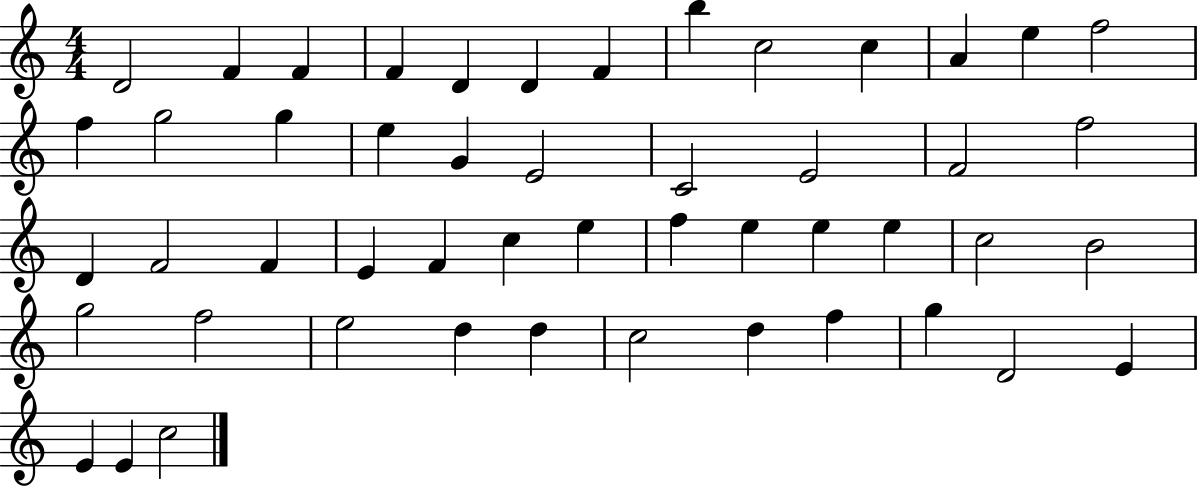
D4/h F4/q F4/q F4/q D4/q D4/q F4/q B5/q C5/h C5/q A4/q E5/q F5/h F5/q G5/h G5/q E5/q G4/q E4/h C4/h E4/h F4/h F5/h D4/q F4/h F4/q E4/q F4/q C5/q E5/q F5/q E5/q E5/q E5/q C5/h B4/h G5/h F5/h E5/h D5/q D5/q C5/h D5/q F5/q G5/q D4/h E4/q E4/q E4/q C5/h